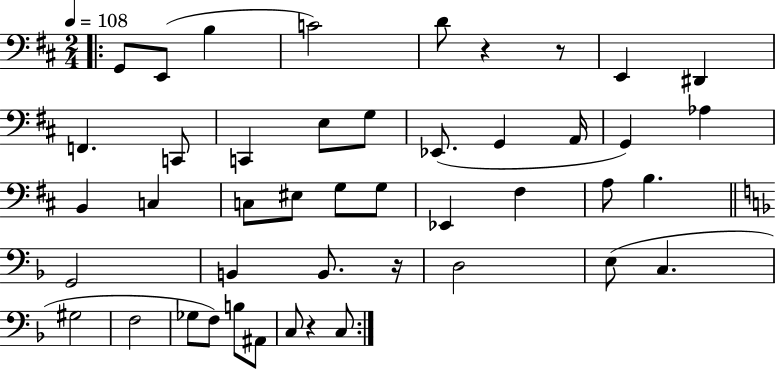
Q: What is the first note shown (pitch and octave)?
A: G2